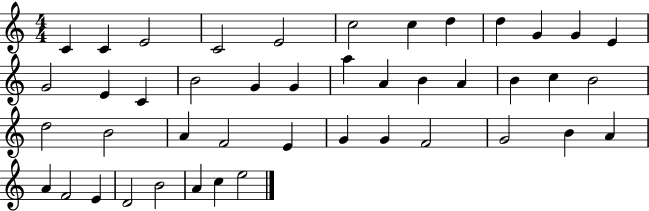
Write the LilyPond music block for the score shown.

{
  \clef treble
  \numericTimeSignature
  \time 4/4
  \key c \major
  c'4 c'4 e'2 | c'2 e'2 | c''2 c''4 d''4 | d''4 g'4 g'4 e'4 | \break g'2 e'4 c'4 | b'2 g'4 g'4 | a''4 a'4 b'4 a'4 | b'4 c''4 b'2 | \break d''2 b'2 | a'4 f'2 e'4 | g'4 g'4 f'2 | g'2 b'4 a'4 | \break a'4 f'2 e'4 | d'2 b'2 | a'4 c''4 e''2 | \bar "|."
}